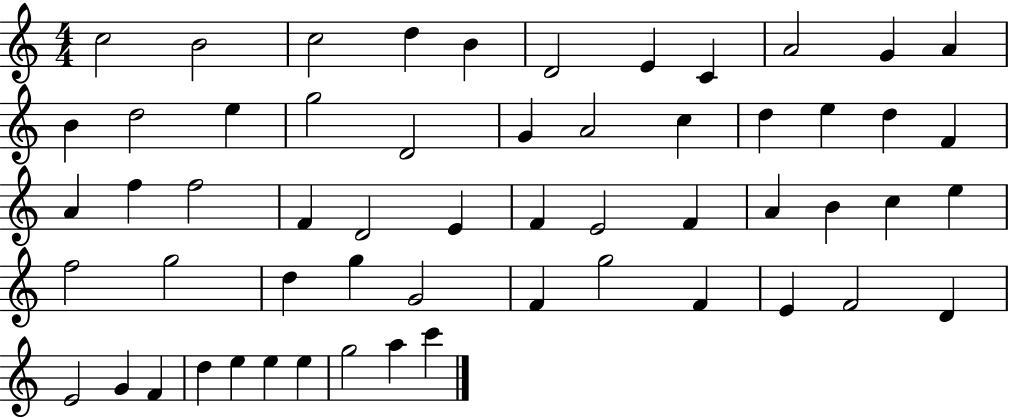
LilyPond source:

{
  \clef treble
  \numericTimeSignature
  \time 4/4
  \key c \major
  c''2 b'2 | c''2 d''4 b'4 | d'2 e'4 c'4 | a'2 g'4 a'4 | \break b'4 d''2 e''4 | g''2 d'2 | g'4 a'2 c''4 | d''4 e''4 d''4 f'4 | \break a'4 f''4 f''2 | f'4 d'2 e'4 | f'4 e'2 f'4 | a'4 b'4 c''4 e''4 | \break f''2 g''2 | d''4 g''4 g'2 | f'4 g''2 f'4 | e'4 f'2 d'4 | \break e'2 g'4 f'4 | d''4 e''4 e''4 e''4 | g''2 a''4 c'''4 | \bar "|."
}